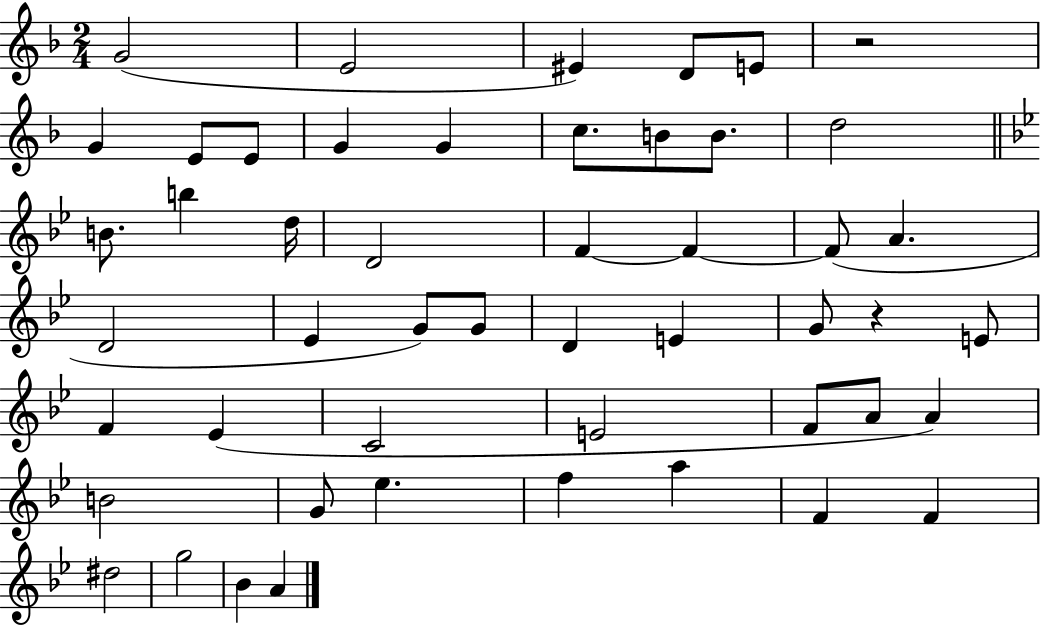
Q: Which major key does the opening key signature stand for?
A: F major